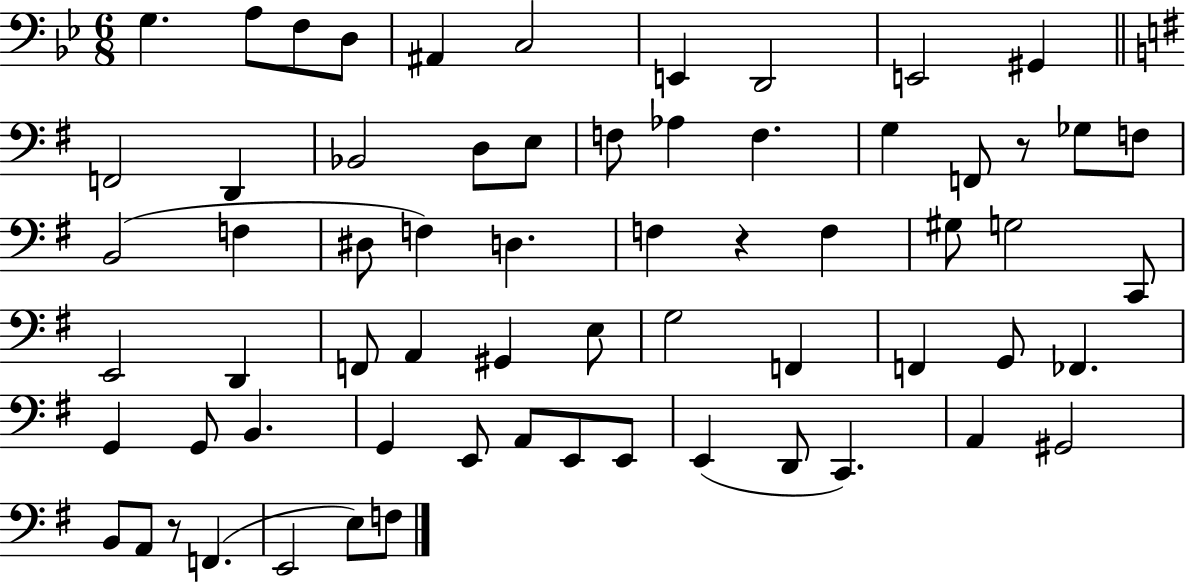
G3/q. A3/e F3/e D3/e A#2/q C3/h E2/q D2/h E2/h G#2/q F2/h D2/q Bb2/h D3/e E3/e F3/e Ab3/q F3/q. G3/q F2/e R/e Gb3/e F3/e B2/h F3/q D#3/e F3/q D3/q. F3/q R/q F3/q G#3/e G3/h C2/e E2/h D2/q F2/e A2/q G#2/q E3/e G3/h F2/q F2/q G2/e Fb2/q. G2/q G2/e B2/q. G2/q E2/e A2/e E2/e E2/e E2/q D2/e C2/q. A2/q G#2/h B2/e A2/e R/e F2/q. E2/h E3/e F3/e